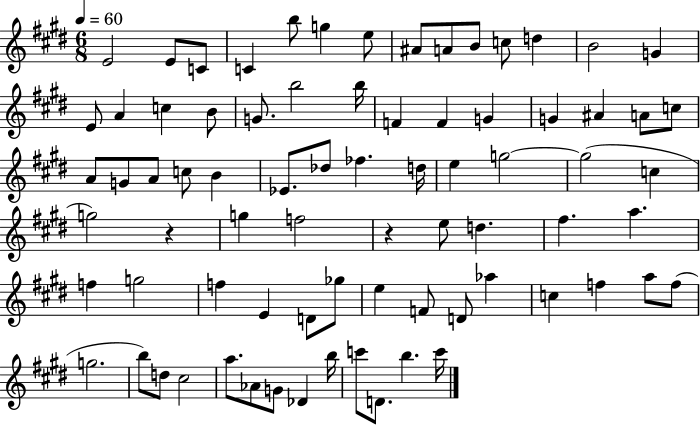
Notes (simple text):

E4/h E4/e C4/e C4/q B5/e G5/q E5/e A#4/e A4/e B4/e C5/e D5/q B4/h G4/q E4/e A4/q C5/q B4/e G4/e. B5/h B5/s F4/q F4/q G4/q G4/q A#4/q A4/e C5/e A4/e G4/e A4/e C5/e B4/q Eb4/e. Db5/e Fb5/q. D5/s E5/q G5/h G5/h C5/q G5/h R/q G5/q F5/h R/q E5/e D5/q. F#5/q. A5/q. F5/q G5/h F5/q E4/q D4/e Gb5/e E5/q F4/e D4/e Ab5/q C5/q F5/q A5/e F5/e G5/h. B5/e D5/e C#5/h A5/e. Ab4/e G4/e Db4/q B5/s C6/e D4/e. B5/q. C6/s